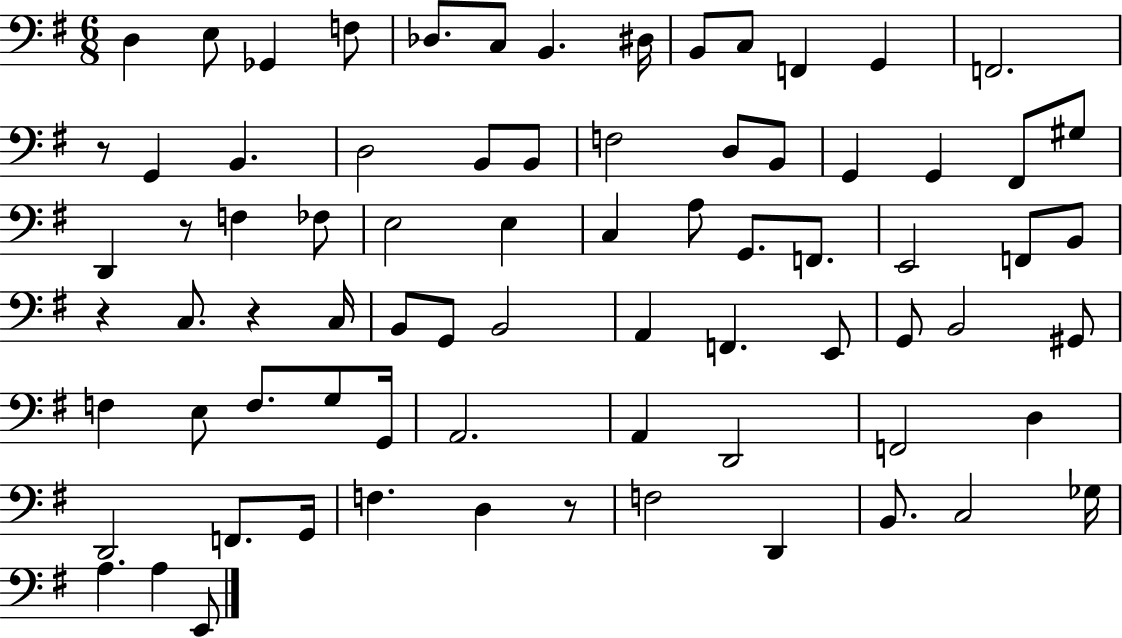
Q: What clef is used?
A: bass